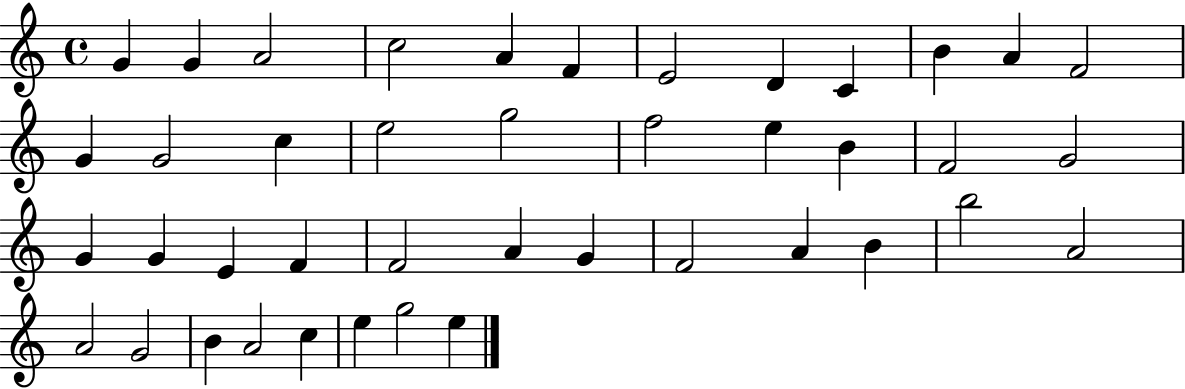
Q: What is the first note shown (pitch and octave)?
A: G4